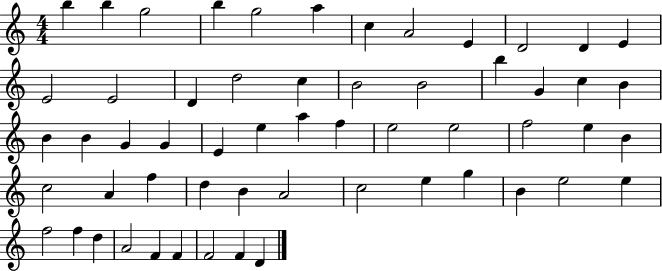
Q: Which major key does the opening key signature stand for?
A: C major